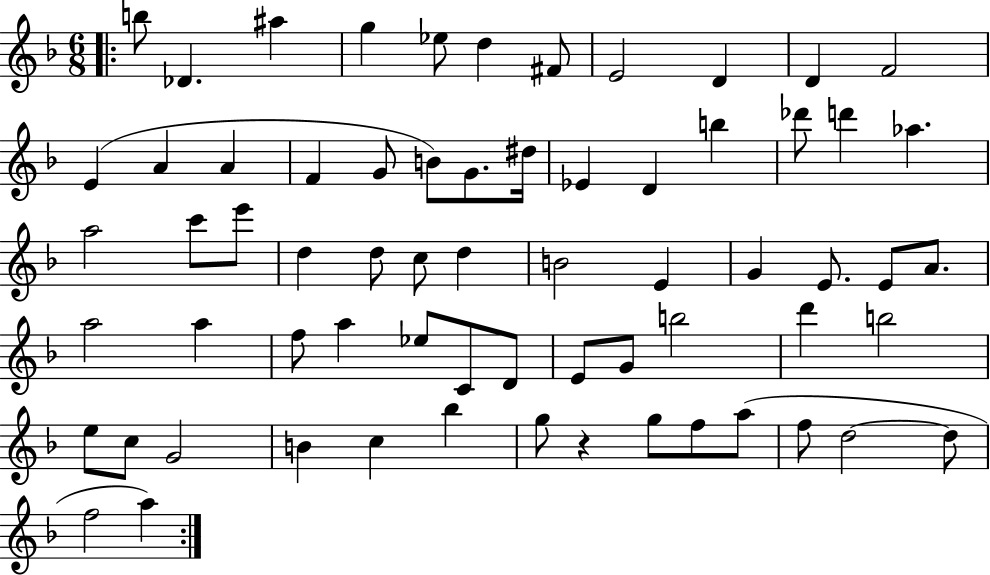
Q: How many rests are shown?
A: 1